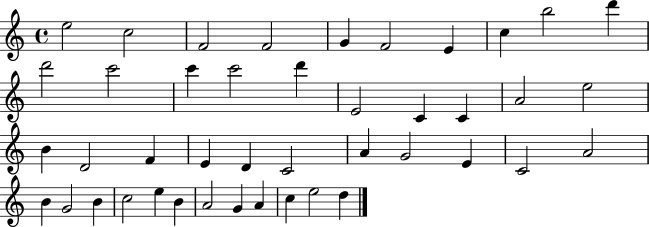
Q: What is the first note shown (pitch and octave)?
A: E5